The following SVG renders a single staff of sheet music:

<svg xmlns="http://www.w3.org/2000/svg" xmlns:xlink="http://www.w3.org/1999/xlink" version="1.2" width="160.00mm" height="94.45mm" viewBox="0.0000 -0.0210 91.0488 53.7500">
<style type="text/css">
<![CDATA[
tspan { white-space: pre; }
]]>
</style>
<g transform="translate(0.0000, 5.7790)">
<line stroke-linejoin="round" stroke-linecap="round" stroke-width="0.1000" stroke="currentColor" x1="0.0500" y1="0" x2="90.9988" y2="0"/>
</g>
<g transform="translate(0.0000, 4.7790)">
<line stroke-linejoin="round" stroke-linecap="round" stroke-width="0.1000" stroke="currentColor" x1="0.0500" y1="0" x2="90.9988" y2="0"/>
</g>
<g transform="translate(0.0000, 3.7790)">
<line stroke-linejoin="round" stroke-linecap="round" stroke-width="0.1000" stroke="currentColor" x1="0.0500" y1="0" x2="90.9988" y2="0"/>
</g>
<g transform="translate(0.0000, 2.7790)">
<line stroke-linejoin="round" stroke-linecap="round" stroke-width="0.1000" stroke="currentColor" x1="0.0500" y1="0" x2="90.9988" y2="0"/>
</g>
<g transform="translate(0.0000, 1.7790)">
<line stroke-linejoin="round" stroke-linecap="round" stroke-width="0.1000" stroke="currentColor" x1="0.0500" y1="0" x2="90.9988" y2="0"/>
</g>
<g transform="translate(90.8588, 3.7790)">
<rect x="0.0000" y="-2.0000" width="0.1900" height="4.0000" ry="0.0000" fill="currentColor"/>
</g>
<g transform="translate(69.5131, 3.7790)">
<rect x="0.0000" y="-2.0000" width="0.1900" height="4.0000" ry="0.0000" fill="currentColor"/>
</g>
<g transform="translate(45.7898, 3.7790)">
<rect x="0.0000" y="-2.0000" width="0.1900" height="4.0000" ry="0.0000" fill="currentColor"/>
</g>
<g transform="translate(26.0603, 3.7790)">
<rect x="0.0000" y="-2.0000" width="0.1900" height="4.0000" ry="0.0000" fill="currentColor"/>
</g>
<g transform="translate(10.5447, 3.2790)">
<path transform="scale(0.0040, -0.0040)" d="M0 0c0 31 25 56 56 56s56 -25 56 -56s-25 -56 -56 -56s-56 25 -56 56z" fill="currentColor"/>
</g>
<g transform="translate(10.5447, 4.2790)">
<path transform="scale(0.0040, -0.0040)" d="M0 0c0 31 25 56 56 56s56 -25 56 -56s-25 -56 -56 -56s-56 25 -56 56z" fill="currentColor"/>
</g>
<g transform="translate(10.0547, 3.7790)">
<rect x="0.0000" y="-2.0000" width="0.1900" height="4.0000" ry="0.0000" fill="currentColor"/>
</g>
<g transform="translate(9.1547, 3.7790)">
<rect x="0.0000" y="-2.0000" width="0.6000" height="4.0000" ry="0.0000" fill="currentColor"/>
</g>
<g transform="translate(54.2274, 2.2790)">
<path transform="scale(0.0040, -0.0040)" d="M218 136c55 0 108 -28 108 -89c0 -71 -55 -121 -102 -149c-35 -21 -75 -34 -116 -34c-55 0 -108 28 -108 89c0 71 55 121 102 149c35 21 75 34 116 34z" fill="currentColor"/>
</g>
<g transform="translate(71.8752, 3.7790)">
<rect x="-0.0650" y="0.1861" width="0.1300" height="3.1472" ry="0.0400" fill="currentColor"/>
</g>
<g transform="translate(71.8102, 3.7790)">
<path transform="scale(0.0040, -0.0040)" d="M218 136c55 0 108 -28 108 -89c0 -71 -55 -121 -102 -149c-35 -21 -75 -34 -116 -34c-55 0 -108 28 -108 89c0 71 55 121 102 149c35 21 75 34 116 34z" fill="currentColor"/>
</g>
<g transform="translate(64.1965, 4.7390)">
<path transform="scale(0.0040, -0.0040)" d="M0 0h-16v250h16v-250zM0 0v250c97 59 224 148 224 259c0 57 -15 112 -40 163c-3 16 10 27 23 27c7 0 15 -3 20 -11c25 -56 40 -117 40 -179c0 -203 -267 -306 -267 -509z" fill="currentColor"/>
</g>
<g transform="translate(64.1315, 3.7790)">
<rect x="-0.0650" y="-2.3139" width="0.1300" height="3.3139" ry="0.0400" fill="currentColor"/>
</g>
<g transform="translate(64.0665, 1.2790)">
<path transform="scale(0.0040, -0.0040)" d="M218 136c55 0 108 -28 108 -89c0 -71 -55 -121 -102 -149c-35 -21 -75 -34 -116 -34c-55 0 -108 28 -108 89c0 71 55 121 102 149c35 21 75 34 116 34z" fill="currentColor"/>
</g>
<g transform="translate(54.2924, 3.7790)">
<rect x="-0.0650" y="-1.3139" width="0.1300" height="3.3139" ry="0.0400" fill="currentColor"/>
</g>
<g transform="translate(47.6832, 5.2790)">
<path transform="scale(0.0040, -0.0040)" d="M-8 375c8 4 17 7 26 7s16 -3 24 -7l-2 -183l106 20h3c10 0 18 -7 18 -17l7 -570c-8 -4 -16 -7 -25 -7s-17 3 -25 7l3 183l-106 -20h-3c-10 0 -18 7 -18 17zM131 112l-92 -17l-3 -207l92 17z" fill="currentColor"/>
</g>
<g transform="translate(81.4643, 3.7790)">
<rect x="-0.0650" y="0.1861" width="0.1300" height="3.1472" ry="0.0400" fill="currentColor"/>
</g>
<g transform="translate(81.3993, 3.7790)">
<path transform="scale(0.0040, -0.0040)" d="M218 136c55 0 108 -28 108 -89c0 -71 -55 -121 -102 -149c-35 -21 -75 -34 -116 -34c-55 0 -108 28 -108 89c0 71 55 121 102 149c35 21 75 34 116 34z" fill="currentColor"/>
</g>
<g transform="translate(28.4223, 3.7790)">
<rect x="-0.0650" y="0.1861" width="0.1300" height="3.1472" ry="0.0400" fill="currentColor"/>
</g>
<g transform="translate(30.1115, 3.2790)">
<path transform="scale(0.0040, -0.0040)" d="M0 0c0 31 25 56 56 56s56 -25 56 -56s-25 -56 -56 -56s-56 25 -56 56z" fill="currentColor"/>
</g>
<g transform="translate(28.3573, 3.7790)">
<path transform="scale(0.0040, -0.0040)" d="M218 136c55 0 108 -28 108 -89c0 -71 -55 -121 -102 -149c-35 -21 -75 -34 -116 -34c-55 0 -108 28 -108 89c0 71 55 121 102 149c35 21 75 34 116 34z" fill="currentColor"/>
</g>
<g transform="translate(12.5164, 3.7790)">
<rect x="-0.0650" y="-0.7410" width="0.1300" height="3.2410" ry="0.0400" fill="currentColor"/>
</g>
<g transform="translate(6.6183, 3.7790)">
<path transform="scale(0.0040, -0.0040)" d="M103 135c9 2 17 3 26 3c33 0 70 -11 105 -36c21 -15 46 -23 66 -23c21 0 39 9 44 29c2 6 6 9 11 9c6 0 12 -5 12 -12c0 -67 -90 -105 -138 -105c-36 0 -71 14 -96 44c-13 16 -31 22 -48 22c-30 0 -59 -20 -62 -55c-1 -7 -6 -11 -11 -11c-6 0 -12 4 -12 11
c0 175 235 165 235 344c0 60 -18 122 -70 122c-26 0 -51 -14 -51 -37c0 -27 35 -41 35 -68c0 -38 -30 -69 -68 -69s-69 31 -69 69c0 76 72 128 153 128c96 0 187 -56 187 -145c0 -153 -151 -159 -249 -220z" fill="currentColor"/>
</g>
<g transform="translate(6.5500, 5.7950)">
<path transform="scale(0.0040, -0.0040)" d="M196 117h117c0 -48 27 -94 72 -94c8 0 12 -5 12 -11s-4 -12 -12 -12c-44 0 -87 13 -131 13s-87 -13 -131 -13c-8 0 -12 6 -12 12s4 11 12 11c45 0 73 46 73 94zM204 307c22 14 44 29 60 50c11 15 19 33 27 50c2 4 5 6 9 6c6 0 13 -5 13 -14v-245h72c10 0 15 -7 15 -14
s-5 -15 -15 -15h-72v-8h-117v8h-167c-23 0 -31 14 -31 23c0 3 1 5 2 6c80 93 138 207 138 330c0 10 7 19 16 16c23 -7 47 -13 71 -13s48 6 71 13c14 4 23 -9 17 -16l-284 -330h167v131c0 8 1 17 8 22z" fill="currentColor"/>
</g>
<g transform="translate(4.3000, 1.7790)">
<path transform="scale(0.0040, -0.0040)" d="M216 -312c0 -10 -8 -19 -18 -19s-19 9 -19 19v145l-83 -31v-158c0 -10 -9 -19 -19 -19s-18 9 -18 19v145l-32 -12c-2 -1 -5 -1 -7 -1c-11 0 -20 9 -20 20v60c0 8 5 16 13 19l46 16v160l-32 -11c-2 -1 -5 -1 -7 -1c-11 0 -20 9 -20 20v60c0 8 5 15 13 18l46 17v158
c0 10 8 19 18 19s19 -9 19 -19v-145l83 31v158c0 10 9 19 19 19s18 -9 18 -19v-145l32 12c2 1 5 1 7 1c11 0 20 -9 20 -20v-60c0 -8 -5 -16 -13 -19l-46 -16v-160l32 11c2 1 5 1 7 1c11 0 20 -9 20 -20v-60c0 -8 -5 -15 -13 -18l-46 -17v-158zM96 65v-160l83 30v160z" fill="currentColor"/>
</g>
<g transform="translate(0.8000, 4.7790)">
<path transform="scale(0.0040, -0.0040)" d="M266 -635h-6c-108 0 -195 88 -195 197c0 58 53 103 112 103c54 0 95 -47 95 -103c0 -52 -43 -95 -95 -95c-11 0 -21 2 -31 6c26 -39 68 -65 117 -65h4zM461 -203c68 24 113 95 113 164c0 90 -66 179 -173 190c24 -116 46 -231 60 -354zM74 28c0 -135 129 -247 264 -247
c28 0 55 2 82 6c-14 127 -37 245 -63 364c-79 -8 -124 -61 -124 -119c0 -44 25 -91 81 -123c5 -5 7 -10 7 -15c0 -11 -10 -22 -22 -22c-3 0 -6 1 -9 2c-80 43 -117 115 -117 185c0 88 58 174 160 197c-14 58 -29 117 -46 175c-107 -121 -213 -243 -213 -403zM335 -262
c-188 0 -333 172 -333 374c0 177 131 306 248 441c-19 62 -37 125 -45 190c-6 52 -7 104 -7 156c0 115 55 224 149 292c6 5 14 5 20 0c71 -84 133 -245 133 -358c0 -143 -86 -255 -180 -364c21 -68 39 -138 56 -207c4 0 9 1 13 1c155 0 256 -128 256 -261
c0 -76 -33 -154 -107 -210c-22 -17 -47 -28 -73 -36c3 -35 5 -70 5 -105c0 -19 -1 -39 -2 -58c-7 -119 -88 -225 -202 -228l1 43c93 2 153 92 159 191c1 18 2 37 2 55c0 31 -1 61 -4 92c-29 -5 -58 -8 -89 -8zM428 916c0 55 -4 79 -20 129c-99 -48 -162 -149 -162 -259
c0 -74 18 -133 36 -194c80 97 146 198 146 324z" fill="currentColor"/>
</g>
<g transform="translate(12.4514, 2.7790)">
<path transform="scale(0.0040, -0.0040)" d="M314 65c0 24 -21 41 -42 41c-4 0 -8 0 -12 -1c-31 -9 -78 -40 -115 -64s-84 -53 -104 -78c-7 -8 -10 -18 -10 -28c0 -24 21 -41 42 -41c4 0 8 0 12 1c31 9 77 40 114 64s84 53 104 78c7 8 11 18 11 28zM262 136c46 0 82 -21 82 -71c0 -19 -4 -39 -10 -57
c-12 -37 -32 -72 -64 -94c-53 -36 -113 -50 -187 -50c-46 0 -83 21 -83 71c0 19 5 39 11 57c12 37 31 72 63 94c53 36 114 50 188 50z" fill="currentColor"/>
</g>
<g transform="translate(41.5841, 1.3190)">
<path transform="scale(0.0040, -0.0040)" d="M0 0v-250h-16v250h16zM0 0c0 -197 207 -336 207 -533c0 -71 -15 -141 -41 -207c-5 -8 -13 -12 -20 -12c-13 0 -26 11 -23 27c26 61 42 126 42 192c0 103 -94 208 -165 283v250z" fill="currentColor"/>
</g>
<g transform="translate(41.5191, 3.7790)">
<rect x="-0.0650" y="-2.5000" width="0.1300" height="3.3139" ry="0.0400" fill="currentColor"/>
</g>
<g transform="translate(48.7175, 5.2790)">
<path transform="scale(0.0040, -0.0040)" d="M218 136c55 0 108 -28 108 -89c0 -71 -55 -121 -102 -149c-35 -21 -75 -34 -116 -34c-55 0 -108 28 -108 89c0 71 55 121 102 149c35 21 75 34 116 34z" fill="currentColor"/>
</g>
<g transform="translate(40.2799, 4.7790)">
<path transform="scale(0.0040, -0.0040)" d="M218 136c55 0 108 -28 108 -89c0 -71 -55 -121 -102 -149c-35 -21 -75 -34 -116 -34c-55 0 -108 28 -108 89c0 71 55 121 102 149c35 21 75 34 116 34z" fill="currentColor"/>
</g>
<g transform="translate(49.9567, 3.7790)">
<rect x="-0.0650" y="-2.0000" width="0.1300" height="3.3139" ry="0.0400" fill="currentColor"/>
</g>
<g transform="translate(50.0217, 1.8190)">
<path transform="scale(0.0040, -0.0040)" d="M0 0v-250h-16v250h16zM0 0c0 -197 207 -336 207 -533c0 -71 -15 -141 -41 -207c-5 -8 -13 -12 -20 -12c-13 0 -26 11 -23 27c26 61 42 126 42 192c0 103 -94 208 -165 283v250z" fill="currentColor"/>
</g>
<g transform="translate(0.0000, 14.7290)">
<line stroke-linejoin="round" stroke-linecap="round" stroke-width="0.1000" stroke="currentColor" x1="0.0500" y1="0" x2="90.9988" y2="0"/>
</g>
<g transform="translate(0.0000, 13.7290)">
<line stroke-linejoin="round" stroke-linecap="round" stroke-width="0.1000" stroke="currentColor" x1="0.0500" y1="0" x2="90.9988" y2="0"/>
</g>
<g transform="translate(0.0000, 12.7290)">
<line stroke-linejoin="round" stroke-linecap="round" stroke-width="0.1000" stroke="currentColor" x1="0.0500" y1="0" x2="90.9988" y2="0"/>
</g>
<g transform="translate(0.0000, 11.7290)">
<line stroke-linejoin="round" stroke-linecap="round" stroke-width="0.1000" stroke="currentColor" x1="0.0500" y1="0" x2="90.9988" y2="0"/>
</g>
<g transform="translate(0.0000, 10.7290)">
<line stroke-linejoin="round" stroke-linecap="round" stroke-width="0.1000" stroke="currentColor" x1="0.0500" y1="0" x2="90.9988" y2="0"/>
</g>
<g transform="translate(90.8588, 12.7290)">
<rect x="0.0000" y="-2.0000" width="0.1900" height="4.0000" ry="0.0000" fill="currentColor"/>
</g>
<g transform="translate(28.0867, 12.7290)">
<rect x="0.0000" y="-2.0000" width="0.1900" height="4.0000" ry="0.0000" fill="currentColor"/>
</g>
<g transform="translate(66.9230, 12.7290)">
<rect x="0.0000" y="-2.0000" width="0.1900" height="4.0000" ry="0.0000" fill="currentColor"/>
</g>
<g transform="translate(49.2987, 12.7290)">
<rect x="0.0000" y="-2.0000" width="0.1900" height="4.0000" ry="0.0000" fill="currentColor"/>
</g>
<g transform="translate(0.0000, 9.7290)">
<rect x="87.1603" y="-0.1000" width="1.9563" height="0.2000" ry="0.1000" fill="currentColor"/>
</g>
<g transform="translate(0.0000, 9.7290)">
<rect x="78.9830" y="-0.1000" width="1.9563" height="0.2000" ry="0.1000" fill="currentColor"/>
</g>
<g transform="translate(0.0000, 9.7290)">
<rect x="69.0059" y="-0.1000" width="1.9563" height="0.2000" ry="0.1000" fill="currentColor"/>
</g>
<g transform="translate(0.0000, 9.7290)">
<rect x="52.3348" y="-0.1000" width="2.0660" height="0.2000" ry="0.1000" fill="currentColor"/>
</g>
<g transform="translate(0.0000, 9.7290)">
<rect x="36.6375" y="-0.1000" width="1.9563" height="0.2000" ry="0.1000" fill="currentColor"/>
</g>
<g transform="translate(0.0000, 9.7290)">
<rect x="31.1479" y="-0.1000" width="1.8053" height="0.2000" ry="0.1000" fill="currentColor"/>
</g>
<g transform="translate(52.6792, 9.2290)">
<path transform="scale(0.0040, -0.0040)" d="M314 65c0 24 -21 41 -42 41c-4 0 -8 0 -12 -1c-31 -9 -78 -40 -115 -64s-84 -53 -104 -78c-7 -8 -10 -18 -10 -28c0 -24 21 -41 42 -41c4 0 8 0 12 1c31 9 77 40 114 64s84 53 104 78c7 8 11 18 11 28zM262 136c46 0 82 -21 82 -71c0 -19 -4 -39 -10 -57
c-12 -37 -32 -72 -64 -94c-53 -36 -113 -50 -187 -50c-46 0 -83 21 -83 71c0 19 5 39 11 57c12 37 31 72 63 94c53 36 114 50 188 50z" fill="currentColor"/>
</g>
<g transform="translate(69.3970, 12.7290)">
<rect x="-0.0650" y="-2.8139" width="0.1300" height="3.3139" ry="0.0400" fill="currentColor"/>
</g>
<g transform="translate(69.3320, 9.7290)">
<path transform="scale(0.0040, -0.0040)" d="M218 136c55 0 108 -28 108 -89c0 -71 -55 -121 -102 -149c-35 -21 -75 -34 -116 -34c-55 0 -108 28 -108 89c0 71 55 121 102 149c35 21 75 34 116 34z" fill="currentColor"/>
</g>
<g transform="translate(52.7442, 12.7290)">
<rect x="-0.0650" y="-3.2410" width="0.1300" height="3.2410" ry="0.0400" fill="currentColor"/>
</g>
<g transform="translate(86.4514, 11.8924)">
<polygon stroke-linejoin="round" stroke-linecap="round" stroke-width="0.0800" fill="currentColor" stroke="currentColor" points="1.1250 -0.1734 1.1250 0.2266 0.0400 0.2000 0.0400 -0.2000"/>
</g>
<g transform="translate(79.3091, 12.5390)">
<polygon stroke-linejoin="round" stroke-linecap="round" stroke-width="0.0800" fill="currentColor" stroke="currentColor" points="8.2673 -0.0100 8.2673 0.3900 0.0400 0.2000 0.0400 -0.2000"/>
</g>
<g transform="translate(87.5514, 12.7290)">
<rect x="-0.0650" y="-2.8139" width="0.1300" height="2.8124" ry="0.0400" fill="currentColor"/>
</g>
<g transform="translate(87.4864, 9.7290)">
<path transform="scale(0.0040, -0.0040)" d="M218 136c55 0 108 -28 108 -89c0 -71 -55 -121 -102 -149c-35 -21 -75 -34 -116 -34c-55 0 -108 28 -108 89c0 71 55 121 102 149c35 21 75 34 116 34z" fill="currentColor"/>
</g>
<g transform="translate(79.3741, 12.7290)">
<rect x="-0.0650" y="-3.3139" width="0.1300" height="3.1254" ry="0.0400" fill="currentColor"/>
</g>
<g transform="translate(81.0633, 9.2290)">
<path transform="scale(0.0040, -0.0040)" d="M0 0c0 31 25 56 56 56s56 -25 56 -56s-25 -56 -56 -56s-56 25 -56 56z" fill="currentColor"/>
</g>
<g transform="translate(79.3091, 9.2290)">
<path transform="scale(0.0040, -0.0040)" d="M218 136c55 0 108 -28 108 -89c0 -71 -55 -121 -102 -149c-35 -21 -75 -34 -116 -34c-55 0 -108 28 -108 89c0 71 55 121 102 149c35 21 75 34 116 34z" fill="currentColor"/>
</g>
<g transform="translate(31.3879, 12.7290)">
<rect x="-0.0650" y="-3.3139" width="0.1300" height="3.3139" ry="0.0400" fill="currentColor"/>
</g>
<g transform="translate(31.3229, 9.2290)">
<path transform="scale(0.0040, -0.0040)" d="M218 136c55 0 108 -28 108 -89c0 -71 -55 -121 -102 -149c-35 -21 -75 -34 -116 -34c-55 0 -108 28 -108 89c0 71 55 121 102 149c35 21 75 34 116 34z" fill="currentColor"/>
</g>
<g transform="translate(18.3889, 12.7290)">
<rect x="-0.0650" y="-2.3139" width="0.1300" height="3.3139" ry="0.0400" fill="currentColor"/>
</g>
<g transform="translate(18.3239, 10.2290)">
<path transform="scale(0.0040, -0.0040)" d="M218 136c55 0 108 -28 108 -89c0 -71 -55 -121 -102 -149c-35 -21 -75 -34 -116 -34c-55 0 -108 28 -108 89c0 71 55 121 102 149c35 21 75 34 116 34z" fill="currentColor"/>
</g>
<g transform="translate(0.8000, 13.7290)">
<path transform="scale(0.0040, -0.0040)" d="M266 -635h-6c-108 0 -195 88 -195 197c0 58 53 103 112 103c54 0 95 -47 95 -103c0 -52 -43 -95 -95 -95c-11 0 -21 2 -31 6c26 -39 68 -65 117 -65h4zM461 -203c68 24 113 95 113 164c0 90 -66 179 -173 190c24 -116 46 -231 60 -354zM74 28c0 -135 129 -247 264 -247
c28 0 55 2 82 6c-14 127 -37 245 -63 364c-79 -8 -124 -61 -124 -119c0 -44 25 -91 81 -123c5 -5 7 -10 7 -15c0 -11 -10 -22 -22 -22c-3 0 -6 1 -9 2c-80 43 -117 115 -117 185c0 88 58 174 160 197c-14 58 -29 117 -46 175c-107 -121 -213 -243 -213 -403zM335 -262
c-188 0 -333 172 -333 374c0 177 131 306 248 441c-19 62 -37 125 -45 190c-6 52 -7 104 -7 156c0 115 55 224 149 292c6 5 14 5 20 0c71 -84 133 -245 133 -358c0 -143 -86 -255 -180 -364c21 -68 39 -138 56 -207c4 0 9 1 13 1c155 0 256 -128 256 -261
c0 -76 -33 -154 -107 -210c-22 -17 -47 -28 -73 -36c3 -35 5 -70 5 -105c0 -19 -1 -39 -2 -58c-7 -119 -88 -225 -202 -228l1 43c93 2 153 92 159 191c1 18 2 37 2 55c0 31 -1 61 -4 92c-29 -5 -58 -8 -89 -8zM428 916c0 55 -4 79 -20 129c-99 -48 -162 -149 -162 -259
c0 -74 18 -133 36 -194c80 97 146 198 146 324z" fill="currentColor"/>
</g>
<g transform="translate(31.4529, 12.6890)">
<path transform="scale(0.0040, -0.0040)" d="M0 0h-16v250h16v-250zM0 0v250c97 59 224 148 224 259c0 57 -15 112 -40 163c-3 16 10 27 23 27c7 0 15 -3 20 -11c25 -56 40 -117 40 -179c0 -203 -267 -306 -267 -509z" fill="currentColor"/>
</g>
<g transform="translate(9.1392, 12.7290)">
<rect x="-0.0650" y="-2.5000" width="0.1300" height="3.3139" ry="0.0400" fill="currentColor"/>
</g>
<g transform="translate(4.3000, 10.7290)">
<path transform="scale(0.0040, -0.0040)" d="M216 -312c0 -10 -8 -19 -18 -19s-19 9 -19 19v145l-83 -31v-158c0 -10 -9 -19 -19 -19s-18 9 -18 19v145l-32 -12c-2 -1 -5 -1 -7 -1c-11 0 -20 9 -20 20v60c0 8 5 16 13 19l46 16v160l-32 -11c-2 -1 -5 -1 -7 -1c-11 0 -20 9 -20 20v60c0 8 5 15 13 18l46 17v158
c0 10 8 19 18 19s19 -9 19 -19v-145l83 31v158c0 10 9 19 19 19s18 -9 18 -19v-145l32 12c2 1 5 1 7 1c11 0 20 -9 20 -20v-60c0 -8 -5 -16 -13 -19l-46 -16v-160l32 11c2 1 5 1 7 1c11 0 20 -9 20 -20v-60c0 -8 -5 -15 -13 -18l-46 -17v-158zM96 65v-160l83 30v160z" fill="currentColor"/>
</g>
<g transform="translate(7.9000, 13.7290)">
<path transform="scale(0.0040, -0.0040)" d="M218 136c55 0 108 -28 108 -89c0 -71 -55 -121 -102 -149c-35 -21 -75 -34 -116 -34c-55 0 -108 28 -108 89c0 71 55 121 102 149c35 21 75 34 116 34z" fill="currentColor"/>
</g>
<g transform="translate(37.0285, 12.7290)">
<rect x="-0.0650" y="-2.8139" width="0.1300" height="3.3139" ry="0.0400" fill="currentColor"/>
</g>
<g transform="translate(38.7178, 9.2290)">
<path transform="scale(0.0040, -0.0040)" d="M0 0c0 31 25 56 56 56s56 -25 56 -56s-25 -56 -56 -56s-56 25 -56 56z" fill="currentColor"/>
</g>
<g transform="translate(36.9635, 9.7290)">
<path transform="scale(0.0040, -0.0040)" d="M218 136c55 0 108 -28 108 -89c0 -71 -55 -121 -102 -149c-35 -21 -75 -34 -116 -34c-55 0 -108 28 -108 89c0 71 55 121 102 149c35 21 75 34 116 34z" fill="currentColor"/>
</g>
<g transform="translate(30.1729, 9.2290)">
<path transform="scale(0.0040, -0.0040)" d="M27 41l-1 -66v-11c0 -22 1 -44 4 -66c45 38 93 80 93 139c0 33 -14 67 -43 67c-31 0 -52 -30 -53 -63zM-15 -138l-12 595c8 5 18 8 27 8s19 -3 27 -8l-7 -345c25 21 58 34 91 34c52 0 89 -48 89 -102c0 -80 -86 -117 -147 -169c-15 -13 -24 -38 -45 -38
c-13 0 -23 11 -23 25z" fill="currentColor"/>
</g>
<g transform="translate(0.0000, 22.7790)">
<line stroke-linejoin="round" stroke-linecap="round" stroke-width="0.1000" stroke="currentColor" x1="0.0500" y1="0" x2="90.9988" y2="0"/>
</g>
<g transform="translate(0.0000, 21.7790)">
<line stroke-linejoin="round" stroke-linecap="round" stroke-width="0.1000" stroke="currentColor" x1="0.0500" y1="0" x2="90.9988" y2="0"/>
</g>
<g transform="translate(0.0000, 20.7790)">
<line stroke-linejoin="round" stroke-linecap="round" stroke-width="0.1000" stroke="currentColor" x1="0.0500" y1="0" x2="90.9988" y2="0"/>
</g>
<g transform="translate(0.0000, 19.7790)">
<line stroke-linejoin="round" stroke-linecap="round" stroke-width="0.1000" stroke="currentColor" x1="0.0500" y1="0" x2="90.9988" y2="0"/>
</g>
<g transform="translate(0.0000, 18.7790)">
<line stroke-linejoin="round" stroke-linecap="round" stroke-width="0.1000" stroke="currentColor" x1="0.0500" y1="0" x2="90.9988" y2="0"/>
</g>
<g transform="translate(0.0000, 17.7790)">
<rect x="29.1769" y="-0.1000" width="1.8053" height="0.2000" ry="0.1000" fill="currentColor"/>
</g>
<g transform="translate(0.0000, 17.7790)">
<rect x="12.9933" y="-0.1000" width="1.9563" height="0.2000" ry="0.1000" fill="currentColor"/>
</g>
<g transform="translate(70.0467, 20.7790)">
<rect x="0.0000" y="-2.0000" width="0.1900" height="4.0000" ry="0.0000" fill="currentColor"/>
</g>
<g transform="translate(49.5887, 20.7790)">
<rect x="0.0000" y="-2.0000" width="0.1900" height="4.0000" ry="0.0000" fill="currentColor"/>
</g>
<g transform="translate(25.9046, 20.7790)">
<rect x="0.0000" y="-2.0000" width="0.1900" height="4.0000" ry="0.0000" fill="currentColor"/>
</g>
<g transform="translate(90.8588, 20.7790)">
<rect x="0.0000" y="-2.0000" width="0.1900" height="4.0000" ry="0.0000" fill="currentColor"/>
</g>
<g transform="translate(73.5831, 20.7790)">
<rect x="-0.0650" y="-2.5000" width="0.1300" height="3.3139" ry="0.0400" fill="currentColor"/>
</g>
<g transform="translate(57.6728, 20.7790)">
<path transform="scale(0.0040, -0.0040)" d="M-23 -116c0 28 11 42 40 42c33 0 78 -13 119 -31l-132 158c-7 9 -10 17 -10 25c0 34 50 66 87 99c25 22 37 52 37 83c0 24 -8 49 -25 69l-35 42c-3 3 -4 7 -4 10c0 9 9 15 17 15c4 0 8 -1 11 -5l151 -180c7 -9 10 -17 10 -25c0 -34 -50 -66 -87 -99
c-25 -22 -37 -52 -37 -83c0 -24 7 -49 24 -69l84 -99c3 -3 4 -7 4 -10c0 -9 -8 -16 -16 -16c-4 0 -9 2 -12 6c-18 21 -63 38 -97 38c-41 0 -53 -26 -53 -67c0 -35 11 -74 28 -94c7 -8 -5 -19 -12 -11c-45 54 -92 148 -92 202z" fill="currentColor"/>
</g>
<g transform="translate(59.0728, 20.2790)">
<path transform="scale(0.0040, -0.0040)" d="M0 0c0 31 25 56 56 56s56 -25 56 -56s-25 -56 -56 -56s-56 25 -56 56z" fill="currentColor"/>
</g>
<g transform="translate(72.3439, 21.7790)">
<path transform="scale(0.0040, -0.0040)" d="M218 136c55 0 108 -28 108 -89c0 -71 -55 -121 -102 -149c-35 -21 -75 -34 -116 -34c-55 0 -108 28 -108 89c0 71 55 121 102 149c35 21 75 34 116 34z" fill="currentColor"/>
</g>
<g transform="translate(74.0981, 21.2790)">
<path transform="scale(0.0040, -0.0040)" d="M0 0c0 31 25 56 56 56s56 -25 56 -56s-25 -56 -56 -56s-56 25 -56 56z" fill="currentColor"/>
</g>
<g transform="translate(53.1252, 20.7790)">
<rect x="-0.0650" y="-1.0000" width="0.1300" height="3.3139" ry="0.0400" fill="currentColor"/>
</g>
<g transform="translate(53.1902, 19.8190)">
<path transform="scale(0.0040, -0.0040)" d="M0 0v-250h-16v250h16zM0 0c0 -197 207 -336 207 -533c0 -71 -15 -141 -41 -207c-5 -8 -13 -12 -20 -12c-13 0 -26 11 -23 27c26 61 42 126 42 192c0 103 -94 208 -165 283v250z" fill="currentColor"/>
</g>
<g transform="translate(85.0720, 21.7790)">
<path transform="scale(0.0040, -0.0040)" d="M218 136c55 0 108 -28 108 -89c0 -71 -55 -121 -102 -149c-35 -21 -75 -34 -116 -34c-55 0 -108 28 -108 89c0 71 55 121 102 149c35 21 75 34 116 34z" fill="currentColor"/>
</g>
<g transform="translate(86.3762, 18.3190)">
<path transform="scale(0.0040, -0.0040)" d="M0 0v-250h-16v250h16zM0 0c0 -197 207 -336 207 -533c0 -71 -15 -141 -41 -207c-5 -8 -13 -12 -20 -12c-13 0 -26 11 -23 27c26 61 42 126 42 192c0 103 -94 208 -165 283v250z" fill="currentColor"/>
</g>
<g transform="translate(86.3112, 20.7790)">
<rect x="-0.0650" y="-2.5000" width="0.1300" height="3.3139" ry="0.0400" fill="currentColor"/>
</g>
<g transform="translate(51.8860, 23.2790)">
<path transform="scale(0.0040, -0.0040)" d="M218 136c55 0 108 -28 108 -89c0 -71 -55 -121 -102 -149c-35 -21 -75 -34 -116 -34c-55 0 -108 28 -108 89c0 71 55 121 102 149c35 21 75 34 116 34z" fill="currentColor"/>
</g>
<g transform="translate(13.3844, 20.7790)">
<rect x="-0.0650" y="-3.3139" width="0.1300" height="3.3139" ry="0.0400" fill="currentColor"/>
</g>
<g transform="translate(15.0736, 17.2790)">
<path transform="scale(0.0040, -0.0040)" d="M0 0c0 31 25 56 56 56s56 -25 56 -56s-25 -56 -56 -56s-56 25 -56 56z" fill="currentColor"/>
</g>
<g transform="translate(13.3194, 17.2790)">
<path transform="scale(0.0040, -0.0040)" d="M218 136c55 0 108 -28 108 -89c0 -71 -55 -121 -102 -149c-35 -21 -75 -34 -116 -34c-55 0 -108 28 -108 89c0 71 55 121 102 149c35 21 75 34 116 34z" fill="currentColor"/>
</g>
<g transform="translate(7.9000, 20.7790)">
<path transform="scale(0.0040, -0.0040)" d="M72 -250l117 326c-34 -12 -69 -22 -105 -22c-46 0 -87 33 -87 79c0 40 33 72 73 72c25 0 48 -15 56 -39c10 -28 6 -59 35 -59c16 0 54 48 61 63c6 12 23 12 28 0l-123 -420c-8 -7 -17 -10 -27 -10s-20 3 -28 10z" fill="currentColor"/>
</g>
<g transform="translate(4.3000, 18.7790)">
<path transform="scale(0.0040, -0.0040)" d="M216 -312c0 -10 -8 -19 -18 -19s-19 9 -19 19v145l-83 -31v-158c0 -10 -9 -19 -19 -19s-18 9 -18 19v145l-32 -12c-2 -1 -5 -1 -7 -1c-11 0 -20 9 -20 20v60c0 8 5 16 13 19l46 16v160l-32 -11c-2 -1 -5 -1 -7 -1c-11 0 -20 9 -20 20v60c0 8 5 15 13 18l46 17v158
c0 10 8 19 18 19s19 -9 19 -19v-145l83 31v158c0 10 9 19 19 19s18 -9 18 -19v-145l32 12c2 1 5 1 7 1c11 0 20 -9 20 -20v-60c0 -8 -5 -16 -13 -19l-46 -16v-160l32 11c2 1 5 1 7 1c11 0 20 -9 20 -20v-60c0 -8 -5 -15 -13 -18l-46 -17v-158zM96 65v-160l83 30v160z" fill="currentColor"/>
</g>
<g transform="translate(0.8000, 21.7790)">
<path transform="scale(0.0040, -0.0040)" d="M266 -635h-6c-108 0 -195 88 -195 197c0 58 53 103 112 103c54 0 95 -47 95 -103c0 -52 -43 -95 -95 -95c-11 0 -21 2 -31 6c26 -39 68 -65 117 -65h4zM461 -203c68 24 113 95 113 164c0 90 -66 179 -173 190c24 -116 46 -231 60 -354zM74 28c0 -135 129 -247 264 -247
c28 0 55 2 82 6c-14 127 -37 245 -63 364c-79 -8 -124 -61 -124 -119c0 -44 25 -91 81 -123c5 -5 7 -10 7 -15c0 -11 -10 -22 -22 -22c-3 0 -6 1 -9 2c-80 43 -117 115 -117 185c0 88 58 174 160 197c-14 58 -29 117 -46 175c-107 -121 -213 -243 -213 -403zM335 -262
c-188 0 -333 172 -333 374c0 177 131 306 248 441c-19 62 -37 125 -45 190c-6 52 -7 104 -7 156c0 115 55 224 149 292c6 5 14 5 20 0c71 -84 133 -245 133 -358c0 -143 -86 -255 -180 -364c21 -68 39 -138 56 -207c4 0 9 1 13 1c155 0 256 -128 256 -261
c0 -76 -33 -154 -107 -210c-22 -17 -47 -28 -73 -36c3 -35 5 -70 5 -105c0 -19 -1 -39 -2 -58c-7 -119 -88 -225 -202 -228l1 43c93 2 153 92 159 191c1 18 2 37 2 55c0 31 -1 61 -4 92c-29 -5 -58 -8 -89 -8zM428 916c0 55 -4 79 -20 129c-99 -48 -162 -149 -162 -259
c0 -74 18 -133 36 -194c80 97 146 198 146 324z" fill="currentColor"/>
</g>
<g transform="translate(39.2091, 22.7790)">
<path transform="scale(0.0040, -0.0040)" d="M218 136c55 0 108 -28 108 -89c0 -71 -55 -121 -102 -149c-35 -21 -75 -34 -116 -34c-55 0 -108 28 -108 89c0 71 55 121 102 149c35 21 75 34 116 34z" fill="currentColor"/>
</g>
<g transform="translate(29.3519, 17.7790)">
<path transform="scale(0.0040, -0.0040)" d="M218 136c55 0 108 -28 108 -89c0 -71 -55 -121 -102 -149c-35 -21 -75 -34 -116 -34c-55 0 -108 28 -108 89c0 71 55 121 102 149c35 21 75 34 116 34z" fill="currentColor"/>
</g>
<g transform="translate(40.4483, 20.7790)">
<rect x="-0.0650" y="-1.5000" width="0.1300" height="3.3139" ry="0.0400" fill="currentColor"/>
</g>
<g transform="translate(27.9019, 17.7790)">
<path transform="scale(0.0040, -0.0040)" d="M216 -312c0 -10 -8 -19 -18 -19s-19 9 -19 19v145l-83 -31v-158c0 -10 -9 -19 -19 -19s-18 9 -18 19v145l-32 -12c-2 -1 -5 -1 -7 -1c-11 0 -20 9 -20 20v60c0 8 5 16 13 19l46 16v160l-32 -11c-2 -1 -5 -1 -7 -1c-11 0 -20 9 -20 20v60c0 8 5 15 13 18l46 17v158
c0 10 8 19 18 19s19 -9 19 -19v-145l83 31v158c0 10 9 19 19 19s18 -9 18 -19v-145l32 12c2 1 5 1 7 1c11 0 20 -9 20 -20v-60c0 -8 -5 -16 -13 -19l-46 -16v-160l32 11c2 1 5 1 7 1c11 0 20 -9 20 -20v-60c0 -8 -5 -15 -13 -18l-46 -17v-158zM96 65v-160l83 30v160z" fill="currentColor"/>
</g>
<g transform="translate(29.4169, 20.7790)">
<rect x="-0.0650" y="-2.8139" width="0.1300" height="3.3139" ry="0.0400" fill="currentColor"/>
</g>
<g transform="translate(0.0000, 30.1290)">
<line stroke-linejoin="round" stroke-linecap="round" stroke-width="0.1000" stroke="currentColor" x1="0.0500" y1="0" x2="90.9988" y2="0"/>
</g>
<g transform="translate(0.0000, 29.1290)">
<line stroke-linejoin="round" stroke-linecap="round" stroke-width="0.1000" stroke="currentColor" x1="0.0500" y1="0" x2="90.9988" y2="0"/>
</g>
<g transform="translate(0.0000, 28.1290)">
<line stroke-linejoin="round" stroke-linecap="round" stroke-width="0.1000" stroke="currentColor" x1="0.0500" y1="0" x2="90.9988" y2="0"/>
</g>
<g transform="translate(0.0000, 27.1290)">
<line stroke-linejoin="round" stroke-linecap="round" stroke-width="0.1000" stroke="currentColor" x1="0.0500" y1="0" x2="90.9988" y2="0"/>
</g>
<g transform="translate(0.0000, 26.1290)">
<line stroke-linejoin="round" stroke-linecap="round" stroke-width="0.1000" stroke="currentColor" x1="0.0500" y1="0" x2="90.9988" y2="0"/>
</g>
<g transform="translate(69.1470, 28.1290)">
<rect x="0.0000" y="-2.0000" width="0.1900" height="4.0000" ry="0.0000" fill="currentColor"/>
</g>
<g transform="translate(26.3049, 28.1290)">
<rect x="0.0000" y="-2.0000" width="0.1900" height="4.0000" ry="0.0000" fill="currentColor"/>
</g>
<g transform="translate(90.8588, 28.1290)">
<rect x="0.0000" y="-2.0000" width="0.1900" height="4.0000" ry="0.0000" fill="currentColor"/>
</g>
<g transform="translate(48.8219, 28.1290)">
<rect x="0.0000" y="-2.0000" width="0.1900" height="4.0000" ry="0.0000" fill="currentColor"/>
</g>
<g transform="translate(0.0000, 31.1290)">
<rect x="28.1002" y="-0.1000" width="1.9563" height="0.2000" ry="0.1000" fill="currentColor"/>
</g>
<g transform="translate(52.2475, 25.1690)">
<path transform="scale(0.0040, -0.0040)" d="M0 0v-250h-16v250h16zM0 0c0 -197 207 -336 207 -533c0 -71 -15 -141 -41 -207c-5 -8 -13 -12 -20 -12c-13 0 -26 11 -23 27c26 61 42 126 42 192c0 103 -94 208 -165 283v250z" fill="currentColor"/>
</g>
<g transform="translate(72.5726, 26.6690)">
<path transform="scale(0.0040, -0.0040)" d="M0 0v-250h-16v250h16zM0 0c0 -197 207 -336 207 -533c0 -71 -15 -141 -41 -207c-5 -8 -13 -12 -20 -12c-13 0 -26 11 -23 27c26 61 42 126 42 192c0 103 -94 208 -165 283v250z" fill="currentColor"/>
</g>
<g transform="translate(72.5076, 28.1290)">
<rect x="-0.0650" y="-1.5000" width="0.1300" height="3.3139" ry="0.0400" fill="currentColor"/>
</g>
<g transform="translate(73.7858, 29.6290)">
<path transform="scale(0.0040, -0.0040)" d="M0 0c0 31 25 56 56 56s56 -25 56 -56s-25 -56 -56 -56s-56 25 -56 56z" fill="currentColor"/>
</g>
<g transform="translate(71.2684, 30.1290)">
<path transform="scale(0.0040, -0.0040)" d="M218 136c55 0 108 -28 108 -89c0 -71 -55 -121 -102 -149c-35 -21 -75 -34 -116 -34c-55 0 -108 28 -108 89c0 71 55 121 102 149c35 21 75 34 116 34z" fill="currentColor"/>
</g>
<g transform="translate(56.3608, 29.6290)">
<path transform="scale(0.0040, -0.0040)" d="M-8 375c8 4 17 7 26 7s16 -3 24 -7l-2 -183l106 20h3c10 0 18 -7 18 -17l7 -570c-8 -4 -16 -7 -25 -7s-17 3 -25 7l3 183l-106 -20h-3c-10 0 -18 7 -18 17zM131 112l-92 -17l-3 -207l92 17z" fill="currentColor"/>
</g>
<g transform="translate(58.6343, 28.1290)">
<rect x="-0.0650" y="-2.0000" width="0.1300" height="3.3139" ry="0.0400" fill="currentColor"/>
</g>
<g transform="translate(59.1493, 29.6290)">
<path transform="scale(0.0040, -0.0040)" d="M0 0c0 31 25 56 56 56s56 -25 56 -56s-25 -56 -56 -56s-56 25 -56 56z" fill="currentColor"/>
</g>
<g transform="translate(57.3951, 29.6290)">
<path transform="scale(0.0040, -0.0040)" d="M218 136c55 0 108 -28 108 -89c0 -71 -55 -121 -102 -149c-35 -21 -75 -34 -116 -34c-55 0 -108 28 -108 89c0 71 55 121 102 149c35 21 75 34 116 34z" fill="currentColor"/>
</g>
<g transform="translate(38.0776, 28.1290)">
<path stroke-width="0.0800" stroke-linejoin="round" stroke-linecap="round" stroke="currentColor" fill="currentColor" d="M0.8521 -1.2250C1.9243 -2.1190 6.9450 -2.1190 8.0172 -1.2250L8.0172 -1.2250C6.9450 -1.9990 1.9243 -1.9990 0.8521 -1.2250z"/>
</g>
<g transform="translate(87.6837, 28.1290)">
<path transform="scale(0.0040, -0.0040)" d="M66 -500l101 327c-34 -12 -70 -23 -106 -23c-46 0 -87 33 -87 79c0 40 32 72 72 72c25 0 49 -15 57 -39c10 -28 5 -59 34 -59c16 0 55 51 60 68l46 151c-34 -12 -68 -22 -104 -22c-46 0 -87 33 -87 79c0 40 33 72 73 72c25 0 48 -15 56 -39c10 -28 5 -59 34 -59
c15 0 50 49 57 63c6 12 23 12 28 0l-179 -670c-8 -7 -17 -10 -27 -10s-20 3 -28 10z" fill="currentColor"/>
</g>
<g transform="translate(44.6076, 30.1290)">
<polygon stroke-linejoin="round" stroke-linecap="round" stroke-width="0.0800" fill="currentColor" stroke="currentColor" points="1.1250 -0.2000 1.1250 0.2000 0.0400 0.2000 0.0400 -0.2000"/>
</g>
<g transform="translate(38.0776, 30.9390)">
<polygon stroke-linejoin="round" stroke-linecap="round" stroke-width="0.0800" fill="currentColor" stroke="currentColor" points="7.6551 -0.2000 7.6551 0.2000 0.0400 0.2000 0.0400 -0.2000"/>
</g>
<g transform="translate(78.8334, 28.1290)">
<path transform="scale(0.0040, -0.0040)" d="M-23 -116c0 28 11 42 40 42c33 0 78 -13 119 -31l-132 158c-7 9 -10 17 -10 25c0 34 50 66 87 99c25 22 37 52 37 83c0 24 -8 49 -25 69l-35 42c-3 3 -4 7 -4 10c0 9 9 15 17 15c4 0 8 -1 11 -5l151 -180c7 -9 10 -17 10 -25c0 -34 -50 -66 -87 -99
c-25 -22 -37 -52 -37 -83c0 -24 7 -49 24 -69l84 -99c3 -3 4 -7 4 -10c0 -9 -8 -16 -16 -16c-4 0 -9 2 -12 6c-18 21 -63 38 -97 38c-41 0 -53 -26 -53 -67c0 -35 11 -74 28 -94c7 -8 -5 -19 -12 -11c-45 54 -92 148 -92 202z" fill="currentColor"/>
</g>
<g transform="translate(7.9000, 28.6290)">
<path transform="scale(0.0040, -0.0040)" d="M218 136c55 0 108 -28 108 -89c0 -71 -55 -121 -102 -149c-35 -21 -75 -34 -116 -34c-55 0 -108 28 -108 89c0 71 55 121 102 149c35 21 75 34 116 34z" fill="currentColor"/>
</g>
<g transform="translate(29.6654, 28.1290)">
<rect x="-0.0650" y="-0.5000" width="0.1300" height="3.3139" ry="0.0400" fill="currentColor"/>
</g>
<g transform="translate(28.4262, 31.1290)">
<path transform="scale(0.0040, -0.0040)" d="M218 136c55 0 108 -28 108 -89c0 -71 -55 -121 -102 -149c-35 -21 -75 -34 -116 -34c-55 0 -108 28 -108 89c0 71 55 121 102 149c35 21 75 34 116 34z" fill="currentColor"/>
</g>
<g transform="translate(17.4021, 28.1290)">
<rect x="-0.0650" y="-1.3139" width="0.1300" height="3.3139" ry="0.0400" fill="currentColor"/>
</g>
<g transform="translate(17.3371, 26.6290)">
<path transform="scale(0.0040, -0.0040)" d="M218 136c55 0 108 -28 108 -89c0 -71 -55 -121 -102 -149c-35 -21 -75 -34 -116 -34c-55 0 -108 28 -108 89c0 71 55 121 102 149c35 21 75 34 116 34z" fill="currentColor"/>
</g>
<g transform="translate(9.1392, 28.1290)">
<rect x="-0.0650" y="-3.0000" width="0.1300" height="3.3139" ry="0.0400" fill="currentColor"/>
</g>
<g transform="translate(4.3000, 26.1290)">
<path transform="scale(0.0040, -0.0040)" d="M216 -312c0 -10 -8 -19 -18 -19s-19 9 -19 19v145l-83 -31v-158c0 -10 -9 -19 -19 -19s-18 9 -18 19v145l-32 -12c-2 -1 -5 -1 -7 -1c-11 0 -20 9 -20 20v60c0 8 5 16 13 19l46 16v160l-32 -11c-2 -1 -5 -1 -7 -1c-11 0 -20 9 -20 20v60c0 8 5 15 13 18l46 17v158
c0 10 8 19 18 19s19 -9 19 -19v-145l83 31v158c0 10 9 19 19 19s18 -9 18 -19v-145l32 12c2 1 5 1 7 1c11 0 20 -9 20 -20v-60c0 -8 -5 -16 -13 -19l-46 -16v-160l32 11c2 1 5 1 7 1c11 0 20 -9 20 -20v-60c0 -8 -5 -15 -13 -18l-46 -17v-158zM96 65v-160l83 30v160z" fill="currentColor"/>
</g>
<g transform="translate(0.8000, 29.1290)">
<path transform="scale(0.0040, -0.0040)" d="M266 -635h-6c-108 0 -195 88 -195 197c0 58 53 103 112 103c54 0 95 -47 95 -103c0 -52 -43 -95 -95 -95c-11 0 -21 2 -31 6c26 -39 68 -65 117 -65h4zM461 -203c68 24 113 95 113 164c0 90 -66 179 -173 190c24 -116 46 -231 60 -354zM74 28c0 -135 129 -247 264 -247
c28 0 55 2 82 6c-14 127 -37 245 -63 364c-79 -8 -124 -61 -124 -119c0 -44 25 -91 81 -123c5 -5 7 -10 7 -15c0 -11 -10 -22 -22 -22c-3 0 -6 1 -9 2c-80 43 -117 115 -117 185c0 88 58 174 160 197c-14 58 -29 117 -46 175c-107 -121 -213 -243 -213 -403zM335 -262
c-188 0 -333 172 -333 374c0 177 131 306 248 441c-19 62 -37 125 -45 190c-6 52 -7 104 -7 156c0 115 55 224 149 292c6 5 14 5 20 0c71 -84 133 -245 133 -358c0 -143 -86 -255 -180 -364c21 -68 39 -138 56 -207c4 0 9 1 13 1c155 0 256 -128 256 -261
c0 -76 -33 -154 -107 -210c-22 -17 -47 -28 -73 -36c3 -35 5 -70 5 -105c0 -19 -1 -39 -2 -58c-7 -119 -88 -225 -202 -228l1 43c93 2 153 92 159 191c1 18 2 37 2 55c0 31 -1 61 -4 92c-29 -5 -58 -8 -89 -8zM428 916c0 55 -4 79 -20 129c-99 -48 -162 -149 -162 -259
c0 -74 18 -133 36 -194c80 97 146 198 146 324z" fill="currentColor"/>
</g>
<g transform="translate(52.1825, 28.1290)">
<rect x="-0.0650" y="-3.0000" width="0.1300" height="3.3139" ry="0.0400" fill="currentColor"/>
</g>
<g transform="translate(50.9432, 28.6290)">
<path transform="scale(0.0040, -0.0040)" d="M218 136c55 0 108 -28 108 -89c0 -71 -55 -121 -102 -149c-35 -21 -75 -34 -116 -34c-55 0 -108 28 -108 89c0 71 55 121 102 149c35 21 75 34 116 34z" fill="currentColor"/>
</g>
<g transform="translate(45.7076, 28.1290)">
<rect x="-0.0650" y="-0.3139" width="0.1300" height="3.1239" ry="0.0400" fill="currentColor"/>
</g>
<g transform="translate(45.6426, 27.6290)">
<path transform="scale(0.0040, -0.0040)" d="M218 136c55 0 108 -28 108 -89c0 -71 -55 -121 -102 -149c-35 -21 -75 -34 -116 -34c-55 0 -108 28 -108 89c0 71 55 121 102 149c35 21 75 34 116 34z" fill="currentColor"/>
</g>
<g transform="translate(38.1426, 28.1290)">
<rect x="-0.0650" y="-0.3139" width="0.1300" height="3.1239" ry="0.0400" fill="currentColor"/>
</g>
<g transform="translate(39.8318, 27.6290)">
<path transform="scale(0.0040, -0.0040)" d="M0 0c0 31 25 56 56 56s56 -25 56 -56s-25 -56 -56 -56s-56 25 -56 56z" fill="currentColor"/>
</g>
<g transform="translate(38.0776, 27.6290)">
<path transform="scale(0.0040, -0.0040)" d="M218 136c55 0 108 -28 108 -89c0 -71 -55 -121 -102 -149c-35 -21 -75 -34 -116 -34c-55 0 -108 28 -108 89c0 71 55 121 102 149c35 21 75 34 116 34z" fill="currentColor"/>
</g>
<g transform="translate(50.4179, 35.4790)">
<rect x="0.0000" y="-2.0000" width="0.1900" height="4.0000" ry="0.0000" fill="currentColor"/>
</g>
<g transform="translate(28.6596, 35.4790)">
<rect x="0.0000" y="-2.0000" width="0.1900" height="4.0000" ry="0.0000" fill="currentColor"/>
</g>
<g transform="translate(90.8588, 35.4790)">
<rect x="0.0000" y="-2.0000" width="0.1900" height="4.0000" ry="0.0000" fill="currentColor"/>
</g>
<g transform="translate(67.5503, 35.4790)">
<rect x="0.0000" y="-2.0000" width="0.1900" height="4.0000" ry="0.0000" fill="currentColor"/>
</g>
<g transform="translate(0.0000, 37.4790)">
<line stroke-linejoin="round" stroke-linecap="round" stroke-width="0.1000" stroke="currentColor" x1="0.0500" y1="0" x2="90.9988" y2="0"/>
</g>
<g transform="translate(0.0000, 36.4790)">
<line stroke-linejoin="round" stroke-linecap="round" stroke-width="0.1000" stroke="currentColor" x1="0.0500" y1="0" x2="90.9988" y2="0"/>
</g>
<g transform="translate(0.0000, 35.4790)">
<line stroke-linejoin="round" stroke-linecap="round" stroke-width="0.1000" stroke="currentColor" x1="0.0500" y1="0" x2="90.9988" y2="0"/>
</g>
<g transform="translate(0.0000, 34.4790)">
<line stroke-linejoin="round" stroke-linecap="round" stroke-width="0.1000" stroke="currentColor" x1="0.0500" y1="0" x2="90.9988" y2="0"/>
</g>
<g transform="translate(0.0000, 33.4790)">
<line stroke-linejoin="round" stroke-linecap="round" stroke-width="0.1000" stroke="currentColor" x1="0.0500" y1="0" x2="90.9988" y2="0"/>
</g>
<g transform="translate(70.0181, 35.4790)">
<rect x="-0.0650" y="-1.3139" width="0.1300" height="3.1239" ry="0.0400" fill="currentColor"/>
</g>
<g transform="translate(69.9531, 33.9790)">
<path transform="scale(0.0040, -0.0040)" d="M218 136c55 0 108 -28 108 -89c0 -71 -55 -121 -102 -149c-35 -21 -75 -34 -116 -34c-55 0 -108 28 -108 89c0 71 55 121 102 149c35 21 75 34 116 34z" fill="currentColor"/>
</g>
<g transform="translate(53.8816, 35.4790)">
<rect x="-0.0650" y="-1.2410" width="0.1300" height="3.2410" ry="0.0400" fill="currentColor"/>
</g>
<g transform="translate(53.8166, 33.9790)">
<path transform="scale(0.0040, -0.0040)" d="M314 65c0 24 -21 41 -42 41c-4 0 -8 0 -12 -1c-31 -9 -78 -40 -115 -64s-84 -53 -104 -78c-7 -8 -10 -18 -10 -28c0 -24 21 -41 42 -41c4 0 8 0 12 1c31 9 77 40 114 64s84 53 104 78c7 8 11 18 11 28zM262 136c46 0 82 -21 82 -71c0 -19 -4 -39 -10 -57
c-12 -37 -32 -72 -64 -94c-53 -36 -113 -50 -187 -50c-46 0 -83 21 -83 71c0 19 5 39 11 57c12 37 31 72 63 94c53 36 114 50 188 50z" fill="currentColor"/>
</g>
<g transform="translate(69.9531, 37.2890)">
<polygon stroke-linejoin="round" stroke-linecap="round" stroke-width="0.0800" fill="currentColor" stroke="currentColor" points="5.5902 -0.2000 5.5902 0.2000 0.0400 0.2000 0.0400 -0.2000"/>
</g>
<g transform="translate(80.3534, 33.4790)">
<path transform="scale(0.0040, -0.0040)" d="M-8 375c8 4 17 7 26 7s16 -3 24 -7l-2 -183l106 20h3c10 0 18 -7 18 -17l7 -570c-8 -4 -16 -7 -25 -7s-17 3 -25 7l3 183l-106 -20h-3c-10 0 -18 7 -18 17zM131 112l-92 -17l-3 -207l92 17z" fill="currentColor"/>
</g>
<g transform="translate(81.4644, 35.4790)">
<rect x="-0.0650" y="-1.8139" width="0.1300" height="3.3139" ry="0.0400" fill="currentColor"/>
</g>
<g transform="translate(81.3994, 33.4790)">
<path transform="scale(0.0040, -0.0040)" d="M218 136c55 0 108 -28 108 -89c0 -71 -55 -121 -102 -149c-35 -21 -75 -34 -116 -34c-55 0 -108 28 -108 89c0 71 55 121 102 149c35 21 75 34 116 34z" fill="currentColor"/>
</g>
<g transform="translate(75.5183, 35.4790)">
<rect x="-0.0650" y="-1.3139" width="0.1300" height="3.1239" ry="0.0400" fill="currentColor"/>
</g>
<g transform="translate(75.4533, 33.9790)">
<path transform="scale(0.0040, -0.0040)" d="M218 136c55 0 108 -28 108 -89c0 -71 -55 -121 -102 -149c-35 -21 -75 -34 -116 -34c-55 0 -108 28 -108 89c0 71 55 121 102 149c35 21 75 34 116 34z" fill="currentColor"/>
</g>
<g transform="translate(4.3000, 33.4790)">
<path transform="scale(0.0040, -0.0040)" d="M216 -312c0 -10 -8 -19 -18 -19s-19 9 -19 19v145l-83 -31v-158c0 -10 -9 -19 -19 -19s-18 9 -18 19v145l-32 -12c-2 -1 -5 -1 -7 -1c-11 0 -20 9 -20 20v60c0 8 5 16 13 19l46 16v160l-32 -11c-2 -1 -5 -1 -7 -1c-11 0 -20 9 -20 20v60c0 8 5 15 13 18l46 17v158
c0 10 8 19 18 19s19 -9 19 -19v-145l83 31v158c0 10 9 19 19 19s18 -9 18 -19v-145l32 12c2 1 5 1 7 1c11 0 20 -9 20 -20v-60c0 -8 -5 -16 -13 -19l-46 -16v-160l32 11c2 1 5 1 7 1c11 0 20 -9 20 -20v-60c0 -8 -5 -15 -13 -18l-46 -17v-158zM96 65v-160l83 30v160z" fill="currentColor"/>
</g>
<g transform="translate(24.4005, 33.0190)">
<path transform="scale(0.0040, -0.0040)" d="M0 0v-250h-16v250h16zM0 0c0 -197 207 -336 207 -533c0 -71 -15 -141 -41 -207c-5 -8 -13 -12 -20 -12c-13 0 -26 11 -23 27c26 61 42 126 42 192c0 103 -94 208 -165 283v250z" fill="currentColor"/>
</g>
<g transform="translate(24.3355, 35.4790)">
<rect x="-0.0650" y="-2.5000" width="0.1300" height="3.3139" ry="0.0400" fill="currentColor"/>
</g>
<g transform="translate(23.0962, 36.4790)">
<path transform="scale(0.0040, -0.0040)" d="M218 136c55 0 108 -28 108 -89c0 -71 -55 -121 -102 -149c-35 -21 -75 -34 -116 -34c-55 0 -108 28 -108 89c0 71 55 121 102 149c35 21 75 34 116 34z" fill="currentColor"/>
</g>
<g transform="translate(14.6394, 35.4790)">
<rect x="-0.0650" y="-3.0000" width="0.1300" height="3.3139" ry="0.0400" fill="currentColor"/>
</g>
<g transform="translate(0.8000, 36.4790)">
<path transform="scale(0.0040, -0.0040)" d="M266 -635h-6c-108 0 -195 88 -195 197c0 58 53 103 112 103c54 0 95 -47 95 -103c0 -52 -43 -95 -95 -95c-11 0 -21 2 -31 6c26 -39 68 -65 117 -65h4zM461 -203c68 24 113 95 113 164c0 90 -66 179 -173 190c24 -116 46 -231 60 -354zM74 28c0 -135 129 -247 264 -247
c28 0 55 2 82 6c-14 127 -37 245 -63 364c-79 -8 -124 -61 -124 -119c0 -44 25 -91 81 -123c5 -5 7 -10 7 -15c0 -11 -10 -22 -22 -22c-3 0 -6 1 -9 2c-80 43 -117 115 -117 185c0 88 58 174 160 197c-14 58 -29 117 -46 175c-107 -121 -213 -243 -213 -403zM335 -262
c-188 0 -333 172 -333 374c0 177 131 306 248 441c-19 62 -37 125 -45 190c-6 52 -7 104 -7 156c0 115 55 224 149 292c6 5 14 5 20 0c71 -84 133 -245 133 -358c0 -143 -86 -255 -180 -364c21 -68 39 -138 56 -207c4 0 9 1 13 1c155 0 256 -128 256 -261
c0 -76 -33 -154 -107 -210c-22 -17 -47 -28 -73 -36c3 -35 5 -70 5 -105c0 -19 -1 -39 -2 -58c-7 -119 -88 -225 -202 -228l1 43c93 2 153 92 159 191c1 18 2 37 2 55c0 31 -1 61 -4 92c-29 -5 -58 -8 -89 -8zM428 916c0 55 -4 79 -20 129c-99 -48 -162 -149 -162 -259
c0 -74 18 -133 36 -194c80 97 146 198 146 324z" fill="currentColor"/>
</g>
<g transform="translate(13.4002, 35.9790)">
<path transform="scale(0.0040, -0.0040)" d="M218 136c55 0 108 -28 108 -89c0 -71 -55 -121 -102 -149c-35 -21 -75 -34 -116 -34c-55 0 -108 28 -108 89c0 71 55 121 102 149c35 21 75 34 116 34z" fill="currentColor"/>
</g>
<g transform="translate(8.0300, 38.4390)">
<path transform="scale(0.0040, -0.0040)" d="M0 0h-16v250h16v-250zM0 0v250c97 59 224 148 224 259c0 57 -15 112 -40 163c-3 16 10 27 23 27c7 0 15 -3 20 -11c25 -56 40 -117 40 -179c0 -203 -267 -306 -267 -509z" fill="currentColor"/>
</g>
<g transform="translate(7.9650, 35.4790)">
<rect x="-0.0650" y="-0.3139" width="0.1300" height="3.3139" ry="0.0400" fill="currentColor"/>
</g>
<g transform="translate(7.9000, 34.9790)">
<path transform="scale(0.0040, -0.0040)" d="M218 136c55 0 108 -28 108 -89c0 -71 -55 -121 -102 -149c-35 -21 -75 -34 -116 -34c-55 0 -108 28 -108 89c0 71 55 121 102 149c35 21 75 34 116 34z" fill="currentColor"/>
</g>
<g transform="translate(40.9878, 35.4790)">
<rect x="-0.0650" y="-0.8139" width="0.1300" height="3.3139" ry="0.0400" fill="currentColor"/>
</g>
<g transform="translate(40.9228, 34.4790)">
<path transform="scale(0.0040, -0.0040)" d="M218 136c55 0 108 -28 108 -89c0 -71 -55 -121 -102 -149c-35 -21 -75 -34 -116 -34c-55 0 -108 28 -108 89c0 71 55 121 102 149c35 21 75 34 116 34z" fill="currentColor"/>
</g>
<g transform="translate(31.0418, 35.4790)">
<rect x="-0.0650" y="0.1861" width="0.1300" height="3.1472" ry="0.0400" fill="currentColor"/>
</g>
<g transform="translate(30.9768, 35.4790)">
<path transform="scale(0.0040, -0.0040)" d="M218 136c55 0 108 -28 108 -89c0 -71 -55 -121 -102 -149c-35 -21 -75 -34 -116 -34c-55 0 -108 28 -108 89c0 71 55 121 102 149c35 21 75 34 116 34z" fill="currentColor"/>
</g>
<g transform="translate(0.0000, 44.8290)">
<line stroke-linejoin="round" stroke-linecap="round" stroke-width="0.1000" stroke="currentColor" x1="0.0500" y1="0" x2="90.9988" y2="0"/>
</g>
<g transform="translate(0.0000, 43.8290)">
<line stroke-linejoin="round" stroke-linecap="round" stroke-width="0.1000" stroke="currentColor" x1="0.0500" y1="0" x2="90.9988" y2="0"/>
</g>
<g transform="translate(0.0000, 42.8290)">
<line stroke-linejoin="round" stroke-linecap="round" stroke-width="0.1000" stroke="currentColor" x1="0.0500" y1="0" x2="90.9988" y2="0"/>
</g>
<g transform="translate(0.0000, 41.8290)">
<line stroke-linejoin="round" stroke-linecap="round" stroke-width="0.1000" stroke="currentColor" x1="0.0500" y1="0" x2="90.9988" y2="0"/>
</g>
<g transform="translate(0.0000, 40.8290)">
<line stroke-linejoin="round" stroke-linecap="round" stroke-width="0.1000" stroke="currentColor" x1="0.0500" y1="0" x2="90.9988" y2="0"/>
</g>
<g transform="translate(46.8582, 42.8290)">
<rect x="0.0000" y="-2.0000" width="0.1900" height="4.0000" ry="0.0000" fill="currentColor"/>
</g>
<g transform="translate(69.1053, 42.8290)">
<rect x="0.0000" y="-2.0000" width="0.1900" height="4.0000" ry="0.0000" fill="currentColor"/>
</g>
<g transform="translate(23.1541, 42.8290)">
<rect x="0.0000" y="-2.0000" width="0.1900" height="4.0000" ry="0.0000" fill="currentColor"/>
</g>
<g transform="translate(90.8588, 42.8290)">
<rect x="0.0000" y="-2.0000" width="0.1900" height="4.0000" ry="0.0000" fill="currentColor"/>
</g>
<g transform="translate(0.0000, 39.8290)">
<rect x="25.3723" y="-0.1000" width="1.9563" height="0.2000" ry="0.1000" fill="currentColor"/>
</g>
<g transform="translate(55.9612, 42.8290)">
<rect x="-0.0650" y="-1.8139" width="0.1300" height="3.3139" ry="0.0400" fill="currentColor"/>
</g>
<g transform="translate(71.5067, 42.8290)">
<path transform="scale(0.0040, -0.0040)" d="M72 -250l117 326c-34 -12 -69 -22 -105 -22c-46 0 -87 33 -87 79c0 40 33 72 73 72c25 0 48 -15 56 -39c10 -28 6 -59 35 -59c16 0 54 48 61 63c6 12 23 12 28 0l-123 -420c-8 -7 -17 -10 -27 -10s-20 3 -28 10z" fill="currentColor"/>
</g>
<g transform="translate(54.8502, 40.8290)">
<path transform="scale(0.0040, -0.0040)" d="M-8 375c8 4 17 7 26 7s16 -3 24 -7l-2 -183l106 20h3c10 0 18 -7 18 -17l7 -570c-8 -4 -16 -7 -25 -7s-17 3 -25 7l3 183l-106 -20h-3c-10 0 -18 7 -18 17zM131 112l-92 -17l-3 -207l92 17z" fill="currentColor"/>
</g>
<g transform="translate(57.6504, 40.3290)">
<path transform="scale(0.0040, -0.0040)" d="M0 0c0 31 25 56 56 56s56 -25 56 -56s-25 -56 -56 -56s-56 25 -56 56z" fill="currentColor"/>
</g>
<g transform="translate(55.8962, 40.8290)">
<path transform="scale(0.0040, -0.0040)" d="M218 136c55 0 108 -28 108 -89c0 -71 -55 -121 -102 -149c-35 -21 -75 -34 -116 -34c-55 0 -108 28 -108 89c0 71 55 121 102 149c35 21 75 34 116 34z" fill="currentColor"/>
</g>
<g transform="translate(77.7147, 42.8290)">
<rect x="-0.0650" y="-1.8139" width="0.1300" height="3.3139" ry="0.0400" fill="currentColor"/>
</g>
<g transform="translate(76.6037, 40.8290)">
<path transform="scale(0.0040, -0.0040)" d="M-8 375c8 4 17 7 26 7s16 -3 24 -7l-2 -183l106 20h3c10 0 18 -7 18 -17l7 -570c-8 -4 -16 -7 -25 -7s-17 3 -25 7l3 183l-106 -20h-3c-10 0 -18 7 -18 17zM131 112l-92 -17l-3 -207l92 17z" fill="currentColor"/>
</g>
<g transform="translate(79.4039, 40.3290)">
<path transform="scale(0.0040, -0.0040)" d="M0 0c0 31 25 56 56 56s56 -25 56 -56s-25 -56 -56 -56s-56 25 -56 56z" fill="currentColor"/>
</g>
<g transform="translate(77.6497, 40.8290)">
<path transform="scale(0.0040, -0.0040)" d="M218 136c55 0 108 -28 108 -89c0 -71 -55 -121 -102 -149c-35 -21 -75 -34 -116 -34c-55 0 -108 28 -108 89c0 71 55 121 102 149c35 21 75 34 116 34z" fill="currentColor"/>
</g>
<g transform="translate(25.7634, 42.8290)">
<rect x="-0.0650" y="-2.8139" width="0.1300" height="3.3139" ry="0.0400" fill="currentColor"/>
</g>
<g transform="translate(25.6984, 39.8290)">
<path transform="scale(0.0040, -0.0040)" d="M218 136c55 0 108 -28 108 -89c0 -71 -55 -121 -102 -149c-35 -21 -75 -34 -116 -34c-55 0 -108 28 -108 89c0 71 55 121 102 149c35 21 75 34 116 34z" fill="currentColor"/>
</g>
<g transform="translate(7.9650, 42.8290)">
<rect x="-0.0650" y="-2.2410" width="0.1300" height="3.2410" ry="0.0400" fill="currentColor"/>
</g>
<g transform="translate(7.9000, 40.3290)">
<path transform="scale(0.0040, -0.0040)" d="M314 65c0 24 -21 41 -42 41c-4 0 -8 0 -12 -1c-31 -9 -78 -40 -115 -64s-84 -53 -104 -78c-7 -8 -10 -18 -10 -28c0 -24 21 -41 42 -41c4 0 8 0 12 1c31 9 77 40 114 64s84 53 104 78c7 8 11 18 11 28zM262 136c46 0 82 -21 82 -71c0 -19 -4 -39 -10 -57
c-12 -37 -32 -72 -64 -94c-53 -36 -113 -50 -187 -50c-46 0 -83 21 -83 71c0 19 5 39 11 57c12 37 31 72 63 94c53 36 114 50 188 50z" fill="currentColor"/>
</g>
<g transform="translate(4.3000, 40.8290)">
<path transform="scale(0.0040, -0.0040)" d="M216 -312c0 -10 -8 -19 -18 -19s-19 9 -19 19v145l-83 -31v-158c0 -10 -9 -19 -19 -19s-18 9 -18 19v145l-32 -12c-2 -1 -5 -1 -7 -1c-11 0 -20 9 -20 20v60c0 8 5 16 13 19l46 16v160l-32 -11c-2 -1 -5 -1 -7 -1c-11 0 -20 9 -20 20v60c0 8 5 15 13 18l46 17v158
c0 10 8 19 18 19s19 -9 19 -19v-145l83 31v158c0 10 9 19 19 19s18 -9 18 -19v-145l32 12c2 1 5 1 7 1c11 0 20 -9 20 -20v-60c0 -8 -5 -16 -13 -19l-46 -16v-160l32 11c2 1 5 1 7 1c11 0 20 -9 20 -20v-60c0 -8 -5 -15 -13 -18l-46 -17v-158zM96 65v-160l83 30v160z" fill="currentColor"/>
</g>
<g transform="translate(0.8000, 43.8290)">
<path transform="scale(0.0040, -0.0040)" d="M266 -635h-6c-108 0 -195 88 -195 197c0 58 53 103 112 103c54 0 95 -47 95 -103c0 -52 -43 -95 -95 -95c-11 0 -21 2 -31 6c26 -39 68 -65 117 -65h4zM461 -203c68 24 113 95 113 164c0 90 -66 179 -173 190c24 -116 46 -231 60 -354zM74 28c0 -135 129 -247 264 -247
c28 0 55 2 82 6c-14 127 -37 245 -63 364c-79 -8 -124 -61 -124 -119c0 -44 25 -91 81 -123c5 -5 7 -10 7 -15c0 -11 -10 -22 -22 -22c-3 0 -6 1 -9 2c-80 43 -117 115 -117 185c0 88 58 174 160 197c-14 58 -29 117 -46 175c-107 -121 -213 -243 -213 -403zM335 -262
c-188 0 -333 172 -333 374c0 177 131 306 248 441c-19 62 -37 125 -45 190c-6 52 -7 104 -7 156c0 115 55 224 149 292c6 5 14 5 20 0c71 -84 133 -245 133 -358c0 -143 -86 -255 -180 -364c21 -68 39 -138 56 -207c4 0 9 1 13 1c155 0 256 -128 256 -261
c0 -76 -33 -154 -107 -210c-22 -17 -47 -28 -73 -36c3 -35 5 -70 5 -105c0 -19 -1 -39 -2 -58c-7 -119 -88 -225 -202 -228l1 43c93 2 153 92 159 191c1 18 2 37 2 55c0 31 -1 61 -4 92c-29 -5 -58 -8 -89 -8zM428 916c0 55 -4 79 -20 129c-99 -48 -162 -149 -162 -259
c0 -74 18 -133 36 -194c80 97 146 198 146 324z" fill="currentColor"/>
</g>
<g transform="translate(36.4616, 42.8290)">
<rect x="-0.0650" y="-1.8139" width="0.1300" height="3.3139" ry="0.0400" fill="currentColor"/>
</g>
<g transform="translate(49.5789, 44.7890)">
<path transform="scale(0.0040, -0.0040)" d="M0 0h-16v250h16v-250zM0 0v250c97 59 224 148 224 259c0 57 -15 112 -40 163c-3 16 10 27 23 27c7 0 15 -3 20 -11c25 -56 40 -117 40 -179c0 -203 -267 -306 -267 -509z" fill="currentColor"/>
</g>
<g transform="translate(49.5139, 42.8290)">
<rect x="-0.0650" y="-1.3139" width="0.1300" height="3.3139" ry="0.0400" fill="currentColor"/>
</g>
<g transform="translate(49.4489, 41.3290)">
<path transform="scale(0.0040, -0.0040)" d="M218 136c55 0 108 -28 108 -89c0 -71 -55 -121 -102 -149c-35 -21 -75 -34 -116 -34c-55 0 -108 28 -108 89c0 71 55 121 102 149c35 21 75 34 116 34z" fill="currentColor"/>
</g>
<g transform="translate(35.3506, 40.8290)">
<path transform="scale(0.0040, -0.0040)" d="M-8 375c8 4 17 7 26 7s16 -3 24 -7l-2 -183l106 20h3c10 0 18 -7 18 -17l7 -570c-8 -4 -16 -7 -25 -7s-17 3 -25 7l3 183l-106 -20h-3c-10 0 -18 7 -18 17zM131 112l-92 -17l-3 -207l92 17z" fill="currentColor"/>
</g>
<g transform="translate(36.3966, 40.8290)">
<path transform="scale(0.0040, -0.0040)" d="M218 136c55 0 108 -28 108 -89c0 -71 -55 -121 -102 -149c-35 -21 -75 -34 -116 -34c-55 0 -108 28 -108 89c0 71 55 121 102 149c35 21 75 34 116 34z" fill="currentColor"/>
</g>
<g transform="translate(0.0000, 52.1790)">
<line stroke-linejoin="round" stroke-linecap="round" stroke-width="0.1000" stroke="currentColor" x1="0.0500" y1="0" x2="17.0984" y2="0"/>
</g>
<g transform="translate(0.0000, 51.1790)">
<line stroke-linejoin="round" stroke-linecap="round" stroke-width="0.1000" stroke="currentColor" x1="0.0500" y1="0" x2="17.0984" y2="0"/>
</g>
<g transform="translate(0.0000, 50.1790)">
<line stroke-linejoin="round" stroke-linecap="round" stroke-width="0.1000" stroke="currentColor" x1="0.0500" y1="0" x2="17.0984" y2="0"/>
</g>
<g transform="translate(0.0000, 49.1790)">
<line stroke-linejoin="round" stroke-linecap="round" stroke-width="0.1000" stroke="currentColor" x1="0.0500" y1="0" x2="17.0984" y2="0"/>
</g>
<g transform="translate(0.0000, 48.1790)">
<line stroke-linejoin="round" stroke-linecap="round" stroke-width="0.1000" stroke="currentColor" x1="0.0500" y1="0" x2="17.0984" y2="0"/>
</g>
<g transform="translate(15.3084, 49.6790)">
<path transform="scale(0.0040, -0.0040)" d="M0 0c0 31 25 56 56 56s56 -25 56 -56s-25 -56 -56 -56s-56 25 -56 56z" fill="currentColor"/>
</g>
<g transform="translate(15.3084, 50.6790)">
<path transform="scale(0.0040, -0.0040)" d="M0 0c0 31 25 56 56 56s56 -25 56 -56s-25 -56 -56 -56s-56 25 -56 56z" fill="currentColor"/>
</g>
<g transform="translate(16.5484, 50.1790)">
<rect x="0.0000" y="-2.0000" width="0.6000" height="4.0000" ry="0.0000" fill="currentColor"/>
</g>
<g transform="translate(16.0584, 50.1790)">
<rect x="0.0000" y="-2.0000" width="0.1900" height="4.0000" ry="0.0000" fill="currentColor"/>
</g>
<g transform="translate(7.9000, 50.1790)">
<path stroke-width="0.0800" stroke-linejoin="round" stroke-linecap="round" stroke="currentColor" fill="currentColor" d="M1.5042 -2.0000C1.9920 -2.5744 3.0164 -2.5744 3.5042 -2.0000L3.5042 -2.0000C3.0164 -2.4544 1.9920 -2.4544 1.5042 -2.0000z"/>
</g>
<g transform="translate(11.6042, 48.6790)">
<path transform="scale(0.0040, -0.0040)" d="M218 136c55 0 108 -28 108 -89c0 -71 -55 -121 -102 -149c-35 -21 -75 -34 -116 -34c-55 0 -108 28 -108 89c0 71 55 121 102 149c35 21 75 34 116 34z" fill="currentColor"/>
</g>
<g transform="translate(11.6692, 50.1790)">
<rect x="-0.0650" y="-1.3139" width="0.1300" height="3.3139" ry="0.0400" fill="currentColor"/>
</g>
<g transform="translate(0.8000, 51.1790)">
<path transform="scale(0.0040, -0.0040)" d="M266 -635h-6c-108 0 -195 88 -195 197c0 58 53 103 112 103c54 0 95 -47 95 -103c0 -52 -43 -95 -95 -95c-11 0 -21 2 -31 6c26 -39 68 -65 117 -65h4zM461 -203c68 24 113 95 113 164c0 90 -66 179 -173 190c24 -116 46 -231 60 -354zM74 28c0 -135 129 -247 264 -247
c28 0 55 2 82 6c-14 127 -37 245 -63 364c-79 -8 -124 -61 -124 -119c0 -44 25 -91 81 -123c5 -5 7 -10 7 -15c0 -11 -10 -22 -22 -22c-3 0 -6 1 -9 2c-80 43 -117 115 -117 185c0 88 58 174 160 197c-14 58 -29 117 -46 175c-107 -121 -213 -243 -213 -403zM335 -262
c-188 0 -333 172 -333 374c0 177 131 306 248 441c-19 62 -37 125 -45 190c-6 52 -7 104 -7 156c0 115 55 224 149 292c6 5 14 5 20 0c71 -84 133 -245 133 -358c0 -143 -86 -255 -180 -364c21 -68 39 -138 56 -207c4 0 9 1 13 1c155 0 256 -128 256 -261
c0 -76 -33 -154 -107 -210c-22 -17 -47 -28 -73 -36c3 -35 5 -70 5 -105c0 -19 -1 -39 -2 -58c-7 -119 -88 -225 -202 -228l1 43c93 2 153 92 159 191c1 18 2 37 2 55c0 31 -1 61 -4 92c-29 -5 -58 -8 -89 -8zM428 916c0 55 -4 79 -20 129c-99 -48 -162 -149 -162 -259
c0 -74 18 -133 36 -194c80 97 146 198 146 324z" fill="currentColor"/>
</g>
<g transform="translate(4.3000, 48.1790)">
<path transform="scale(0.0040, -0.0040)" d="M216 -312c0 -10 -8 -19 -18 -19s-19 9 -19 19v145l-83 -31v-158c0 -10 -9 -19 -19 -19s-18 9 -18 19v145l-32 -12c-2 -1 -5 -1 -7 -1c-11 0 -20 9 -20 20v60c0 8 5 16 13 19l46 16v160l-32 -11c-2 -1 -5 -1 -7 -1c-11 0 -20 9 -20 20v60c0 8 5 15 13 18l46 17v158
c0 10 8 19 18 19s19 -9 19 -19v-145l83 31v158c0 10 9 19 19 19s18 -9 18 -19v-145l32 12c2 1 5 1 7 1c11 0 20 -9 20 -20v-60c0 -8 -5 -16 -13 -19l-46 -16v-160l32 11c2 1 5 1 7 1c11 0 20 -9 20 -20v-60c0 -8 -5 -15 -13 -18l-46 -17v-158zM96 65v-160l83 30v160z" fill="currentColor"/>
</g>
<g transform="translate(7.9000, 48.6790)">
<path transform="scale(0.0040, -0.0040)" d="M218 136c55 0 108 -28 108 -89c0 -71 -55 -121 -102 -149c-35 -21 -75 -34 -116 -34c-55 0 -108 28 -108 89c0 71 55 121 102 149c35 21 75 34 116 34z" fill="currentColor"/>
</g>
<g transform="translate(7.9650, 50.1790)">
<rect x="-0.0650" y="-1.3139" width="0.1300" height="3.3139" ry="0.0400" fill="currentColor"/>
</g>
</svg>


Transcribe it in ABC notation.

X:1
T:
M:2/4
L:1/8
K:G
|: d4 | B3 G | =F e2 g | B2 B2 |
G2 g2 | _b a3 | b4 | a2 b3/2 a/2 |
z b3 | ^a2 E2 | D z3 | G3 G |
A2 e2 | C2 c3/2- c/2 | A =F3 | E3/2 z2 z/2 |
c A2 G | B2 d2 | e4 | e e =f2 |
g4 | a2 =f2 | e =f3 | z =f3 |
e2- e2 :|